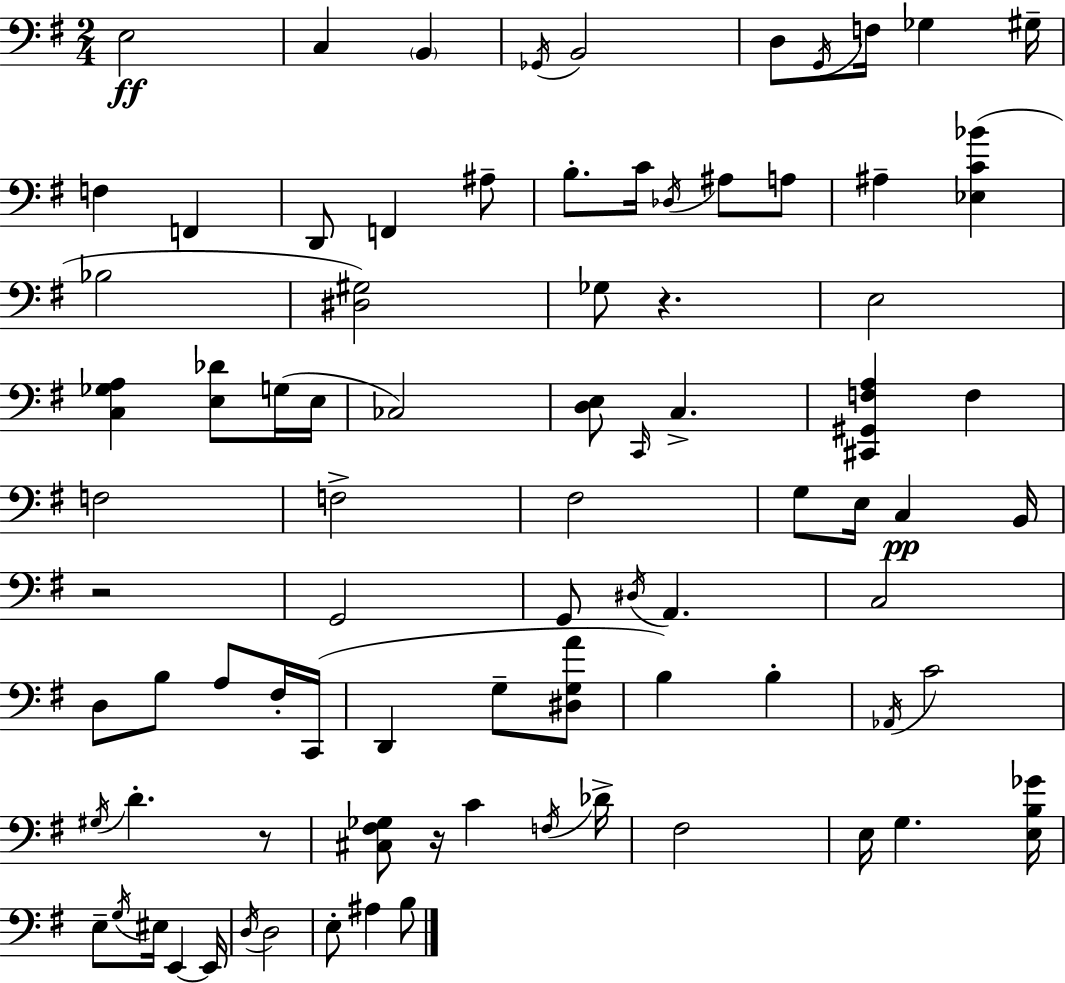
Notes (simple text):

E3/h C3/q B2/q {Gb2/s} B2/h D3/e {G2/s} F3/s Gb3/q G#3/s F3/q F2/q D2/e F2/q A#3/e B3/e. C4/s {Db3/s} A#3/e A3/e A#3/q [Eb3,C4,Bb4]/q Bb3/h [D#3,G#3]/h Gb3/e R/q. E3/h [C3,Gb3,A3]/q [E3,Db4]/e G3/s E3/s Cb3/h [D3,E3]/e {C2/s} C3/q. [C#2,G#2,F3,A3]/q F3/q F3/h F3/h F#3/h G3/e E3/s C3/q B2/s R/h G2/h G2/e {D#3/s} A2/q. C3/h D3/e B3/e A3/e F#3/s C2/s D2/q G3/e [D#3,G3,A4]/e B3/q B3/q {Ab2/s} C4/h {G#3/s} D4/q. R/e [C#3,F#3,Gb3]/e R/s C4/q {F3/s} Db4/s F#3/h E3/s G3/q. [E3,B3,Gb4]/s E3/e {G3/s} E#3/s E2/q E2/s {D3/s} D3/h E3/e A#3/q B3/e